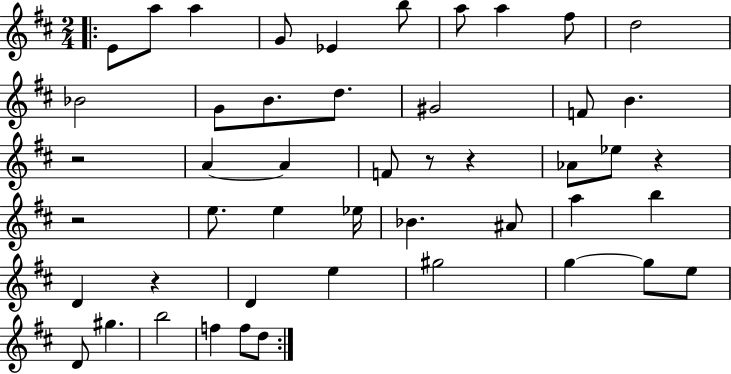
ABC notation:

X:1
T:
M:2/4
L:1/8
K:D
|: E a a2 | G _E2 b | a a2 f | d4 |
_B4 | G B3/2 d3/2 | ^G4 | =F B3 |
z4 | A2- A2 | =F z z2 | _A _e z2 |
z4 | e3/2 e2 _e/2 | _B3 ^A | a2 b2 |
D2 z2 | D2 e2 | ^g4 | g2- g e |
D ^g3 | b4 | =f2 =f d :|